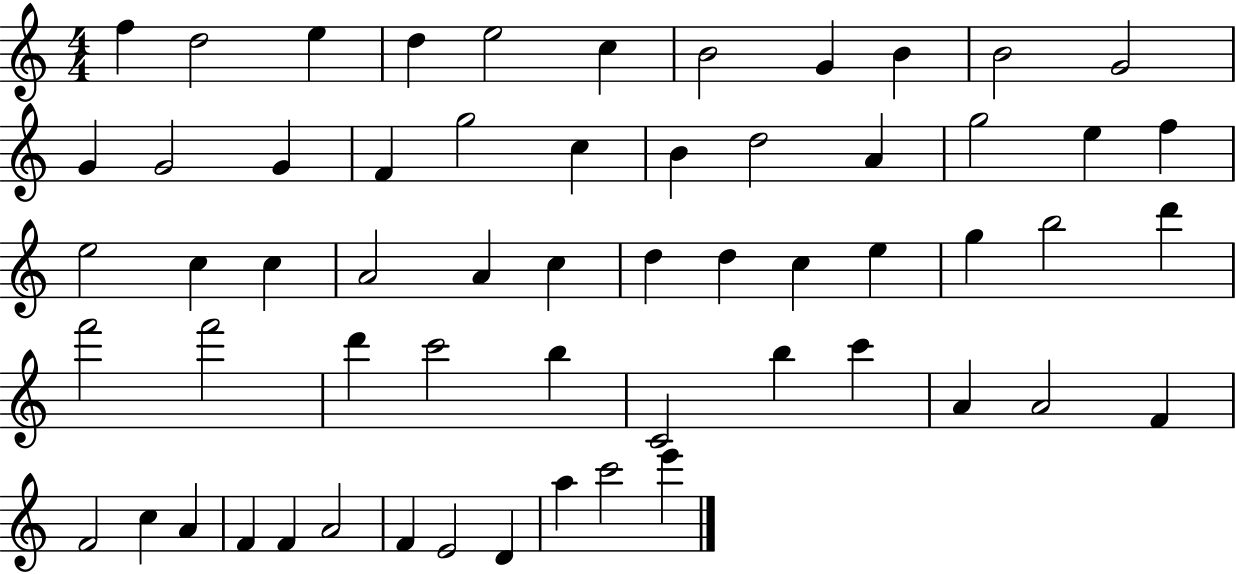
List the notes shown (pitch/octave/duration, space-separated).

F5/q D5/h E5/q D5/q E5/h C5/q B4/h G4/q B4/q B4/h G4/h G4/q G4/h G4/q F4/q G5/h C5/q B4/q D5/h A4/q G5/h E5/q F5/q E5/h C5/q C5/q A4/h A4/q C5/q D5/q D5/q C5/q E5/q G5/q B5/h D6/q F6/h F6/h D6/q C6/h B5/q C4/h B5/q C6/q A4/q A4/h F4/q F4/h C5/q A4/q F4/q F4/q A4/h F4/q E4/h D4/q A5/q C6/h E6/q